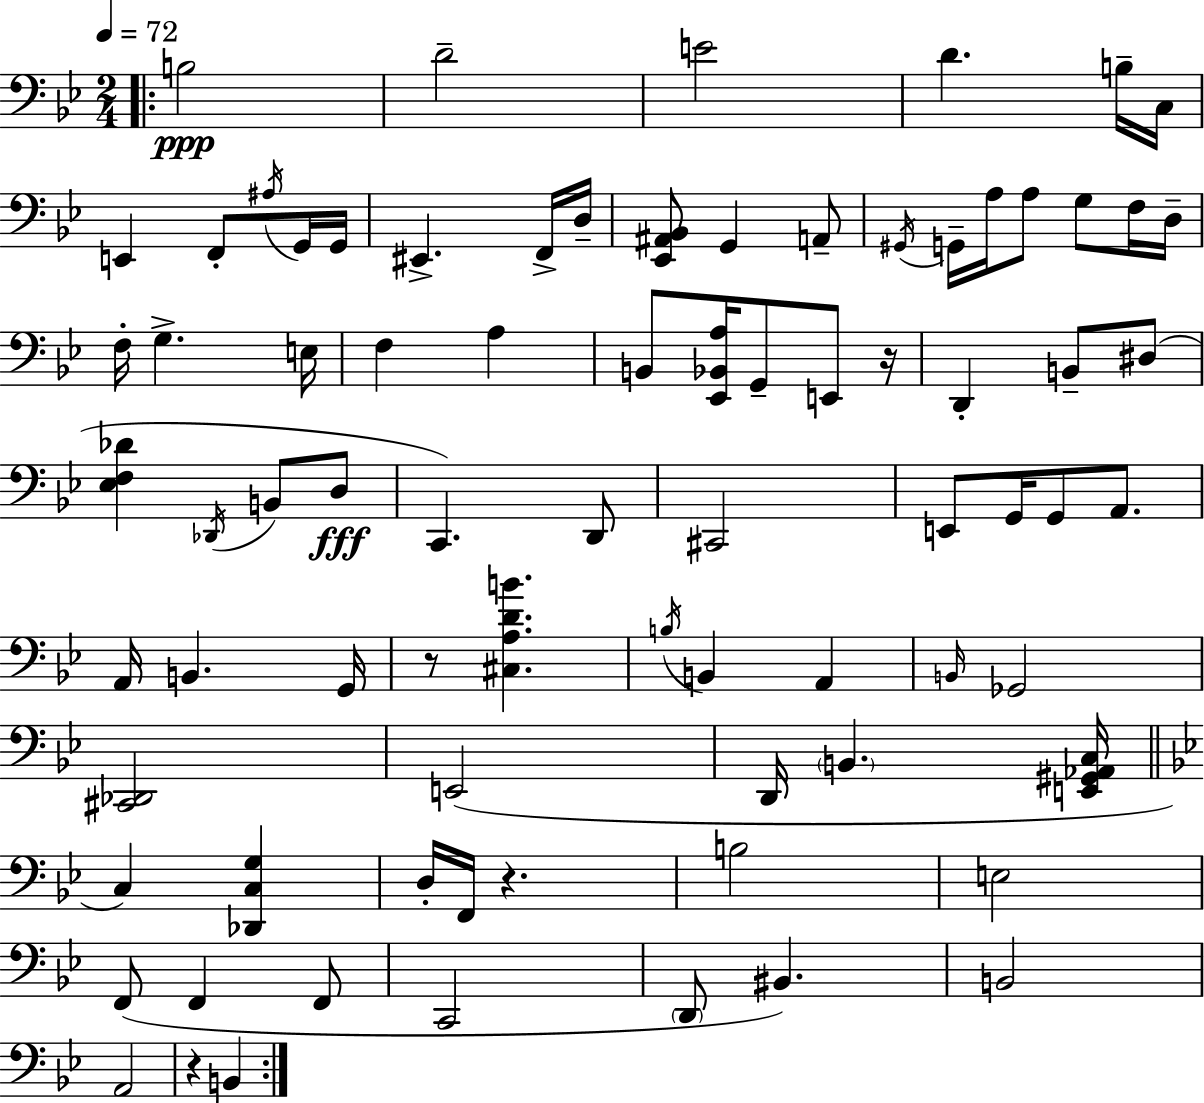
{
  \clef bass
  \numericTimeSignature
  \time 2/4
  \key bes \major
  \tempo 4 = 72
  \repeat volta 2 { \bar ".|:" b2\ppp | d'2-- | e'2 | d'4. b16-- c16 | \break e,4 f,8-. \acciaccatura { ais16 } g,16 g,16 | eis,4.-> f,16-> d16-- | <ees, ais, bes,>8 g,4 a,8-- | \acciaccatura { gis,16 } g,16-- a16 a8 g8 f16 d16-- | \break f16-. g4.-> e16 | f4 a4 | b,8 <ees, bes, a>16 g,8-- e,8 r16 | d,4-. b,8-- dis8( | \break <ees f des'>4 \acciaccatura { des,16 } b,8 d8\fff | c,4.) d,8 | cis,2 | e,8 g,16 g,8 a,8. | \break a,16 b,4. g,16 | r8 <cis a d' b'>4. | \acciaccatura { b16 } b,4 a,4 | \grace { b,16 } ges,2 | \break <cis, des,>2 | e,2( | d,16 \parenthesize b,4. <e, gis, aes, c>16 | \bar "||" \break \key bes \major c4) <des, c g>4 | d16-. f,16 r4. | b2 | e2 | \break f,8( f,4 f,8 | c,2 | \parenthesize d,8 bis,4.) | b,2 | \break a,2 | r4 b,4 | }
}